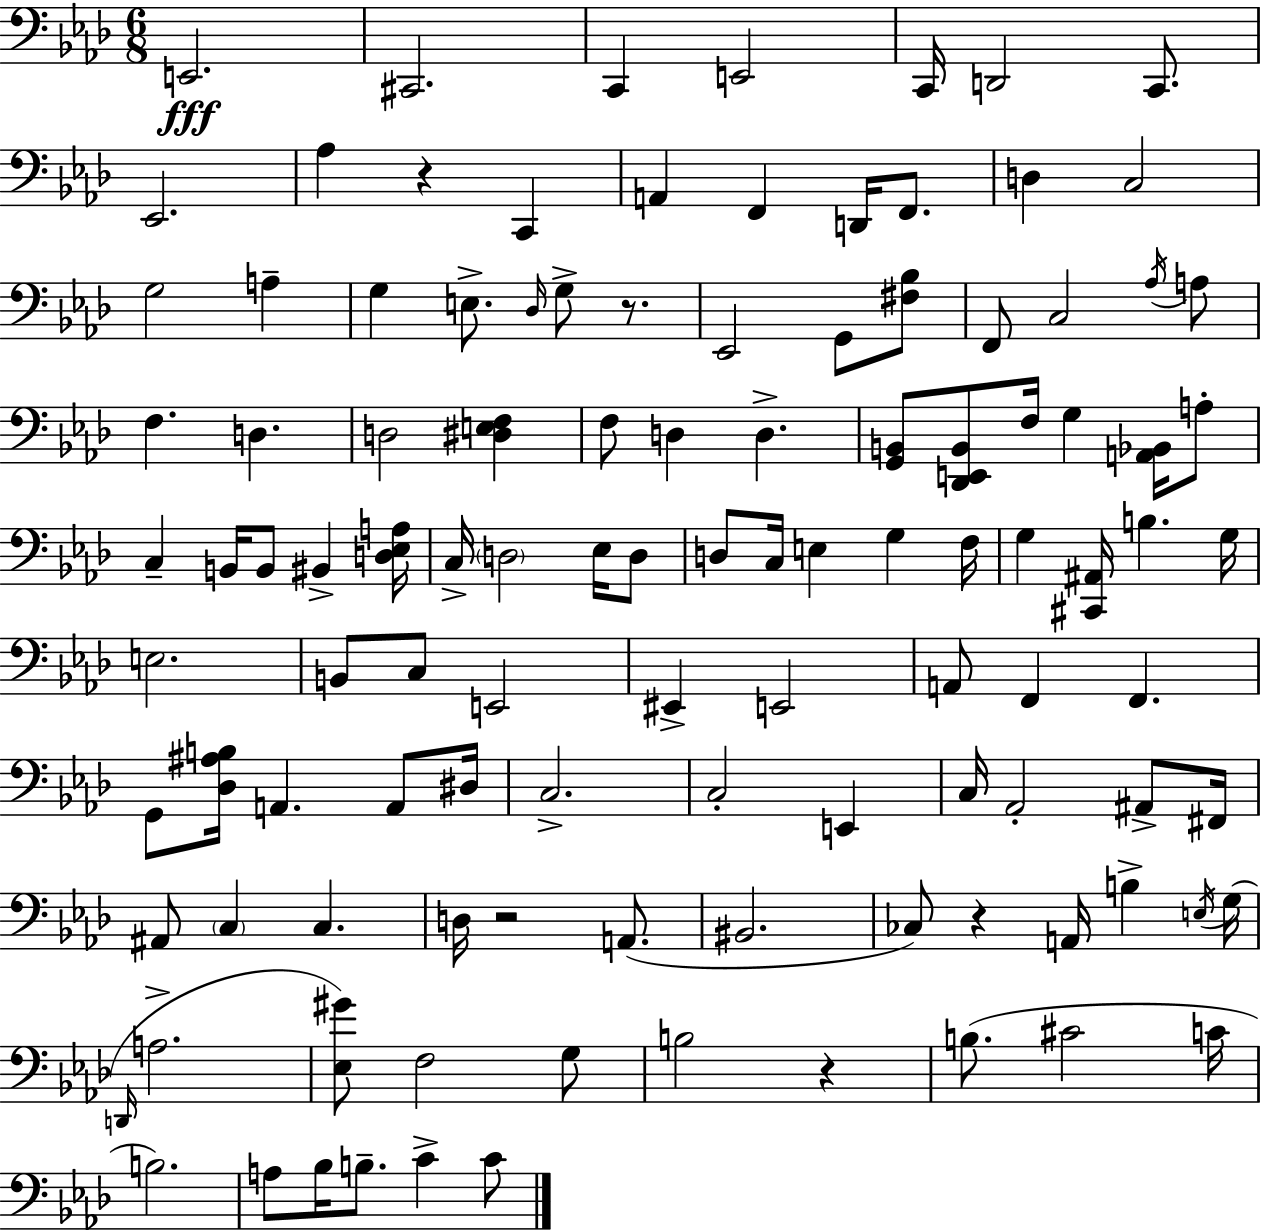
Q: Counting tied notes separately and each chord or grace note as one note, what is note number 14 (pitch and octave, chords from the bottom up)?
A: F2